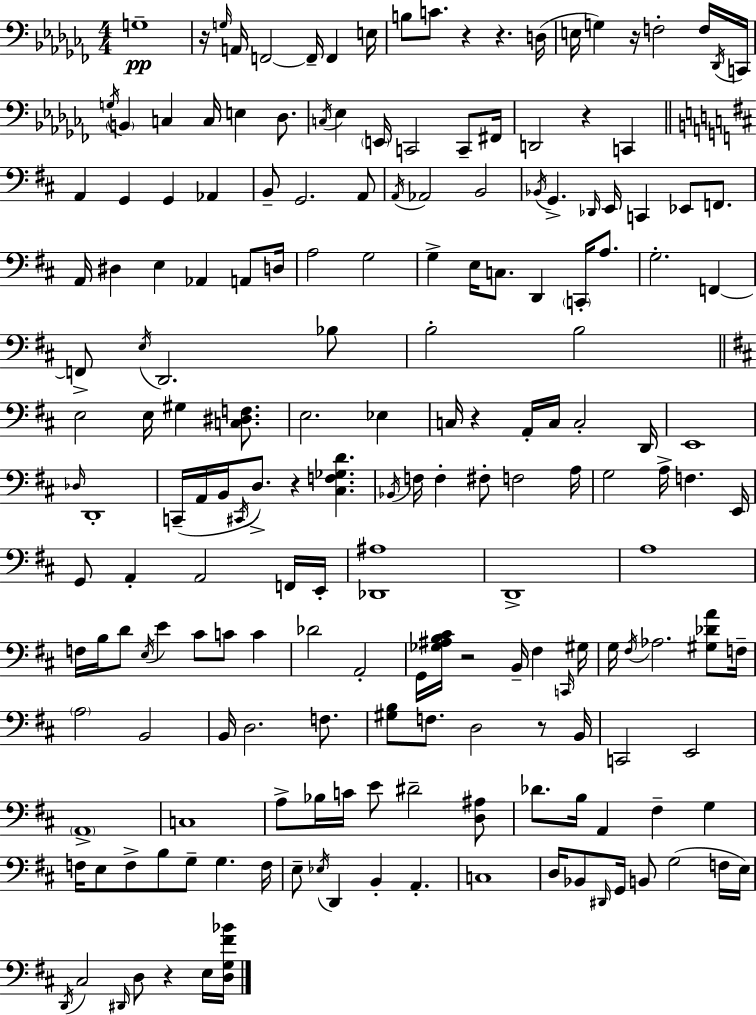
G3/w R/s {G3/s} A2/s F2/h F2/s F2/q E3/s B3/e C4/e. R/q R/q. D3/s E3/s G3/q R/s F3/h F3/s {Db2/s} C2/s {G3/s} B2/q C3/q C3/s E3/q Db3/e. {C3/s} Eb3/q E2/s C2/h C2/e F#2/s D2/h R/q C2/q A2/q G2/q G2/q Ab2/q B2/e G2/h. A2/e {A2/s} Ab2/h B2/h {Bb2/s} G2/q. {Db2/s} E2/s C2/q Eb2/e F2/e. A2/s D#3/q E3/q Ab2/q A2/e D3/s A3/h G3/h G3/q E3/s C3/e. D2/q C2/s A3/e. G3/h. F2/q F2/e {E3/s} D2/h. Bb3/e B3/h B3/h E3/h E3/s G#3/q [C3,D#3,F3]/e. E3/h. Eb3/q C3/s R/q A2/s C3/s C3/h D2/s E2/w {Db3/s} D2/w C2/s A2/s B2/s {C#2/s} D3/e. R/q [C#3,F3,Gb3,D4]/q. {Bb2/s} F3/s F3/q F#3/e F3/h A3/s G3/h A3/s F3/q. E2/s G2/e A2/q A2/h F2/s E2/s [Db2,A#3]/w D2/w A3/w F3/s B3/s D4/e {E3/s} E4/q C#4/e C4/e C4/q Db4/h A2/h G2/s [Gb3,A#3,B3,C#4]/s R/h B2/s F#3/q {C2/s} G#3/s G3/s {F#3/s} Ab3/h. [G#3,Db4,A4]/e F3/s A3/h B2/h B2/s D3/h. F3/e. [G#3,B3]/e F3/e. D3/h R/e B2/s C2/h E2/h A2/w C3/w A3/e Bb3/s C4/s E4/e D#4/h [D3,A#3]/e Db4/e. B3/s A2/q F#3/q G3/q F3/s E3/e F3/e B3/e G3/e G3/q. F3/s E3/e {Eb3/s} D2/q B2/q A2/q. C3/w D3/s Bb2/e {D#2/s} G2/s B2/e G3/h F3/s E3/s {D2/s} C#3/h {D#2/s} D3/e R/q E3/s [D3,G3,F#4,Bb4]/s